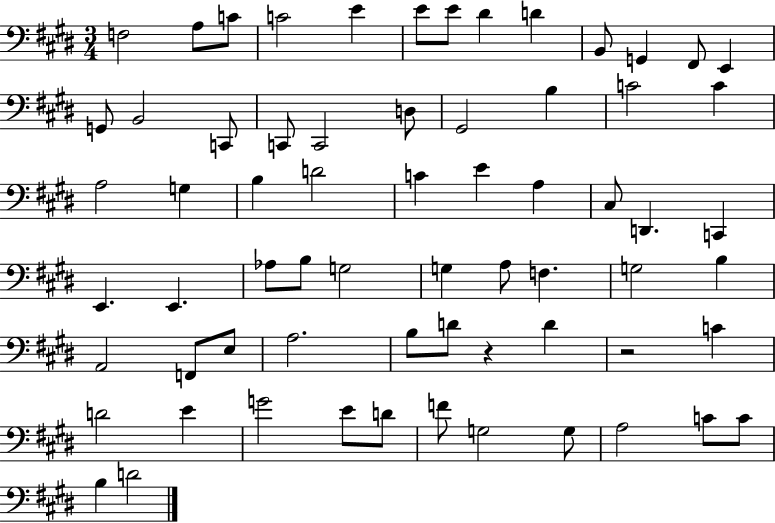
{
  \clef bass
  \numericTimeSignature
  \time 3/4
  \key e \major
  f2 a8 c'8 | c'2 e'4 | e'8 e'8 dis'4 d'4 | b,8 g,4 fis,8 e,4 | \break g,8 b,2 c,8 | c,8 c,2 d8 | gis,2 b4 | c'2 c'4 | \break a2 g4 | b4 d'2 | c'4 e'4 a4 | cis8 d,4. c,4 | \break e,4. e,4. | aes8 b8 g2 | g4 a8 f4. | g2 b4 | \break a,2 f,8 e8 | a2. | b8 d'8 r4 d'4 | r2 c'4 | \break d'2 e'4 | g'2 e'8 d'8 | f'8 g2 g8 | a2 c'8 c'8 | \break b4 d'2 | \bar "|."
}